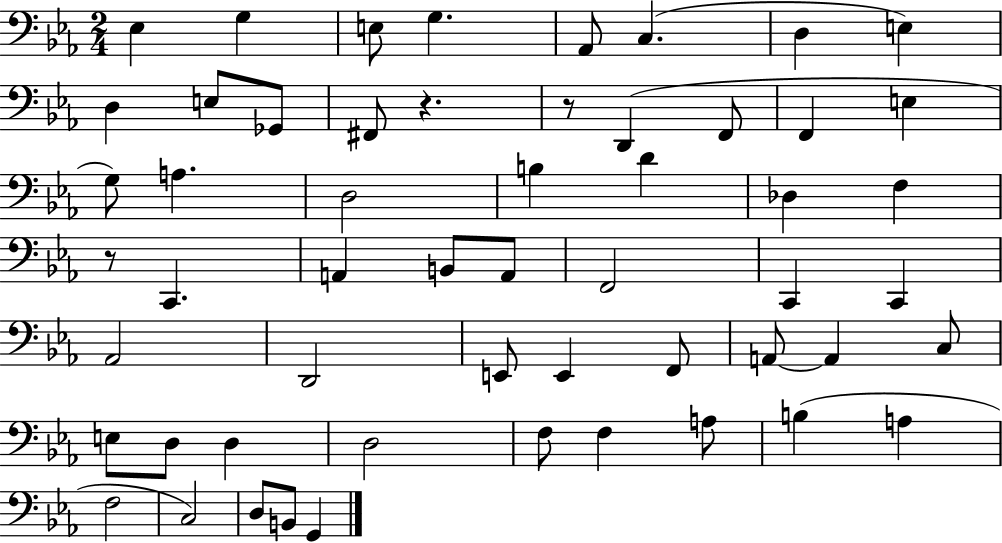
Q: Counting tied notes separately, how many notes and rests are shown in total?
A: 55